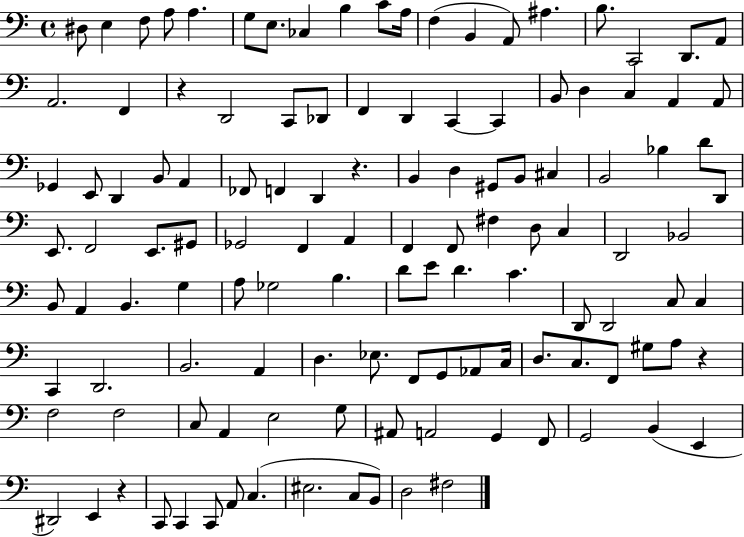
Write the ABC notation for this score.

X:1
T:
M:C
L:1/8
K:C clef=bass
^D, E,2 F, A, A,3 | G, E,3/2 _C,2 B,2 =C A,/2 | (F,2 B,,2 A,,) ^A,3 | B,3/2 C,,4 D,,3/2 A,, |
A,,6 F,,2 | z2 D,,4 C,, _D,, | F,,2 D,,2 C,,2- C,,2 | B,, D,2 C,2 A,,2 A,, |
_G,,2 E,, D,,2 B,, A,,2 | _F,, =F,,2 D,,2 z3 | B,,2 D,2 ^G,, B,, ^C,2 | B,,4 _B,2 D D,, |
E,,3/2 F,,4 E,,3/2 ^G,, | _G,,4 F,,2 A,,2 | F,,2 F,, ^F,2 D, C,2 | D,,4 _B,,4 |
B,, A,,2 B,,3 G,2 | A, _G,4 B,3 | D E D3 C3 | D,, D,,4 C, C,2 |
C,,2 D,,6 | B,,6 A,,2 | D,3 _E,3/2 F,, G,, _A,, C,/2 | D,3/2 C,3/2 F,, ^G, A, z2 |
F,4 F,4 | C, A,,2 E,4 G, | ^A,, =A,,4 G,,2 F,, | G,,4 (B,,2 E,,2 |
^D,,4) E,,2 z2 | C,, C,,2 C,, A,, (C,3 | ^E,6 C, B,,) | D,4 ^F,4 |]